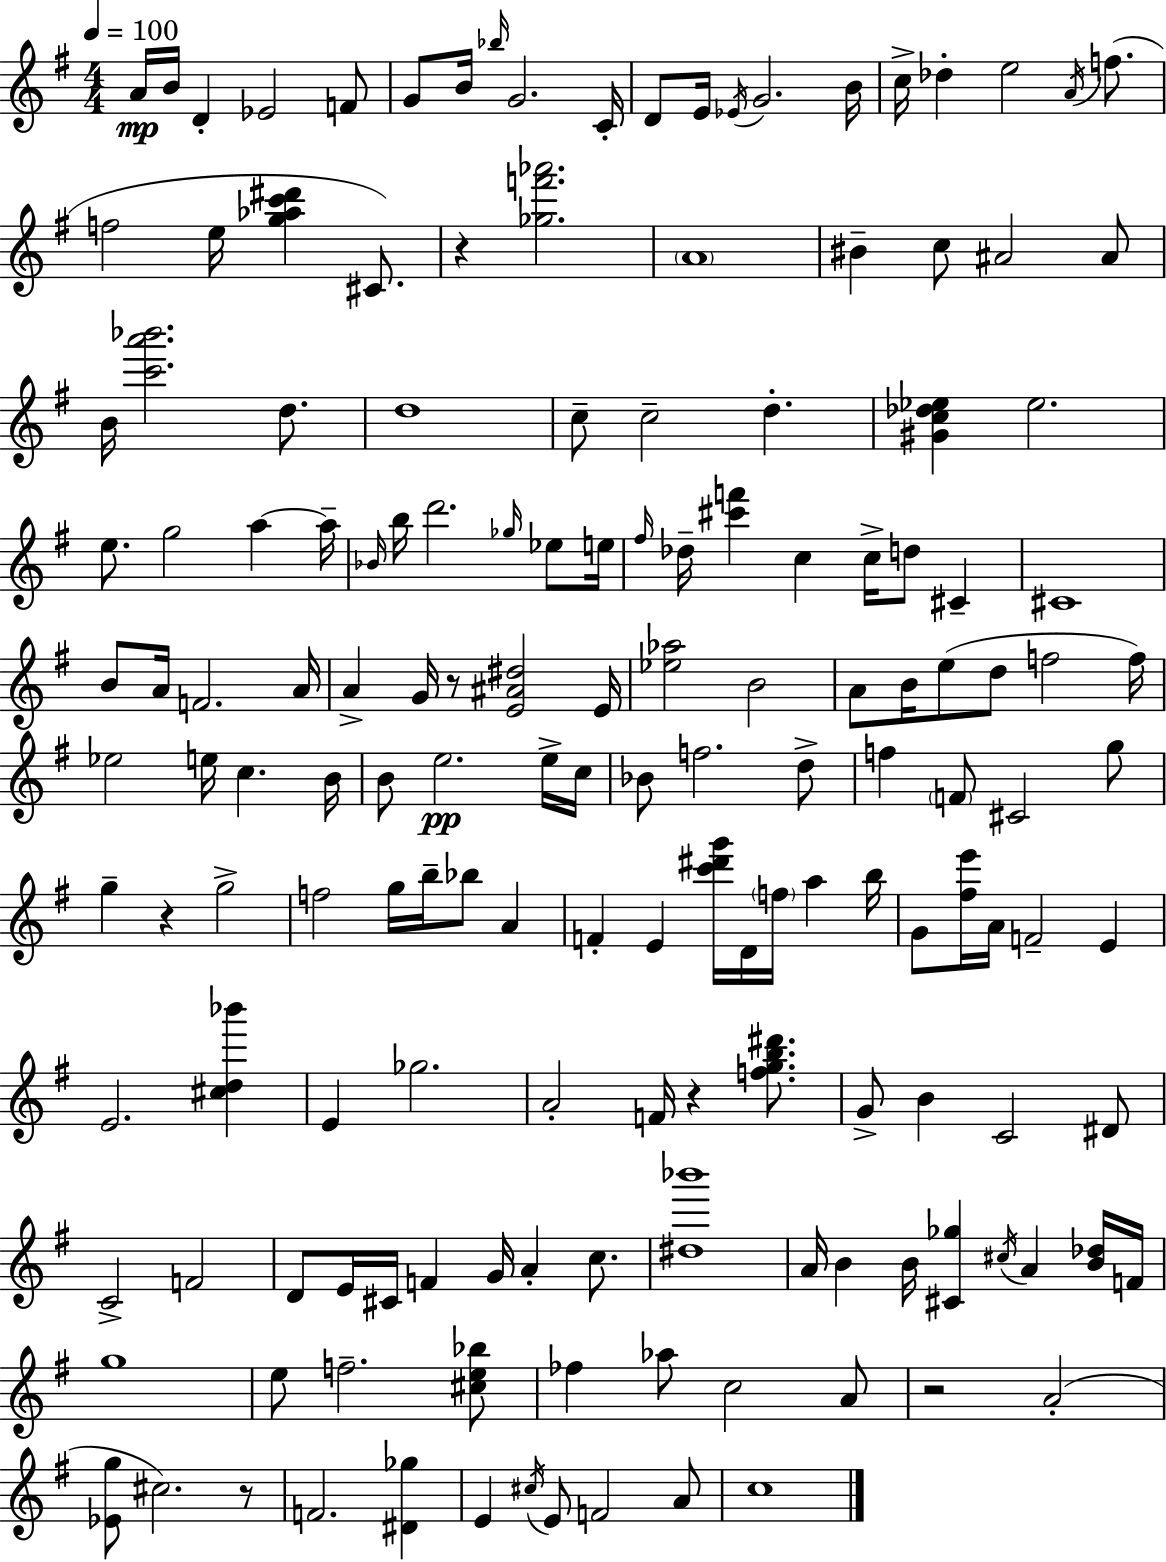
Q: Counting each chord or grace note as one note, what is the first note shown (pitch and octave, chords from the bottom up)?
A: A4